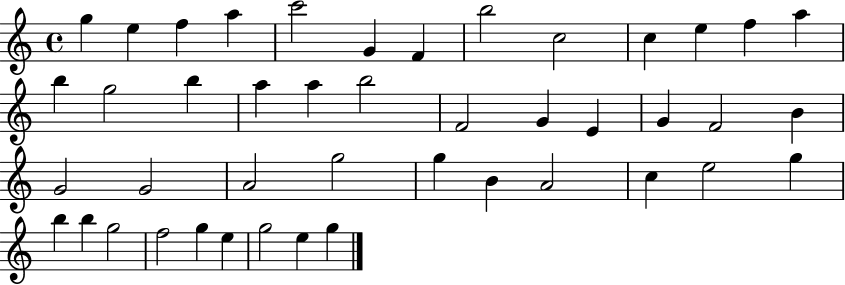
{
  \clef treble
  \time 4/4
  \defaultTimeSignature
  \key c \major
  g''4 e''4 f''4 a''4 | c'''2 g'4 f'4 | b''2 c''2 | c''4 e''4 f''4 a''4 | \break b''4 g''2 b''4 | a''4 a''4 b''2 | f'2 g'4 e'4 | g'4 f'2 b'4 | \break g'2 g'2 | a'2 g''2 | g''4 b'4 a'2 | c''4 e''2 g''4 | \break b''4 b''4 g''2 | f''2 g''4 e''4 | g''2 e''4 g''4 | \bar "|."
}